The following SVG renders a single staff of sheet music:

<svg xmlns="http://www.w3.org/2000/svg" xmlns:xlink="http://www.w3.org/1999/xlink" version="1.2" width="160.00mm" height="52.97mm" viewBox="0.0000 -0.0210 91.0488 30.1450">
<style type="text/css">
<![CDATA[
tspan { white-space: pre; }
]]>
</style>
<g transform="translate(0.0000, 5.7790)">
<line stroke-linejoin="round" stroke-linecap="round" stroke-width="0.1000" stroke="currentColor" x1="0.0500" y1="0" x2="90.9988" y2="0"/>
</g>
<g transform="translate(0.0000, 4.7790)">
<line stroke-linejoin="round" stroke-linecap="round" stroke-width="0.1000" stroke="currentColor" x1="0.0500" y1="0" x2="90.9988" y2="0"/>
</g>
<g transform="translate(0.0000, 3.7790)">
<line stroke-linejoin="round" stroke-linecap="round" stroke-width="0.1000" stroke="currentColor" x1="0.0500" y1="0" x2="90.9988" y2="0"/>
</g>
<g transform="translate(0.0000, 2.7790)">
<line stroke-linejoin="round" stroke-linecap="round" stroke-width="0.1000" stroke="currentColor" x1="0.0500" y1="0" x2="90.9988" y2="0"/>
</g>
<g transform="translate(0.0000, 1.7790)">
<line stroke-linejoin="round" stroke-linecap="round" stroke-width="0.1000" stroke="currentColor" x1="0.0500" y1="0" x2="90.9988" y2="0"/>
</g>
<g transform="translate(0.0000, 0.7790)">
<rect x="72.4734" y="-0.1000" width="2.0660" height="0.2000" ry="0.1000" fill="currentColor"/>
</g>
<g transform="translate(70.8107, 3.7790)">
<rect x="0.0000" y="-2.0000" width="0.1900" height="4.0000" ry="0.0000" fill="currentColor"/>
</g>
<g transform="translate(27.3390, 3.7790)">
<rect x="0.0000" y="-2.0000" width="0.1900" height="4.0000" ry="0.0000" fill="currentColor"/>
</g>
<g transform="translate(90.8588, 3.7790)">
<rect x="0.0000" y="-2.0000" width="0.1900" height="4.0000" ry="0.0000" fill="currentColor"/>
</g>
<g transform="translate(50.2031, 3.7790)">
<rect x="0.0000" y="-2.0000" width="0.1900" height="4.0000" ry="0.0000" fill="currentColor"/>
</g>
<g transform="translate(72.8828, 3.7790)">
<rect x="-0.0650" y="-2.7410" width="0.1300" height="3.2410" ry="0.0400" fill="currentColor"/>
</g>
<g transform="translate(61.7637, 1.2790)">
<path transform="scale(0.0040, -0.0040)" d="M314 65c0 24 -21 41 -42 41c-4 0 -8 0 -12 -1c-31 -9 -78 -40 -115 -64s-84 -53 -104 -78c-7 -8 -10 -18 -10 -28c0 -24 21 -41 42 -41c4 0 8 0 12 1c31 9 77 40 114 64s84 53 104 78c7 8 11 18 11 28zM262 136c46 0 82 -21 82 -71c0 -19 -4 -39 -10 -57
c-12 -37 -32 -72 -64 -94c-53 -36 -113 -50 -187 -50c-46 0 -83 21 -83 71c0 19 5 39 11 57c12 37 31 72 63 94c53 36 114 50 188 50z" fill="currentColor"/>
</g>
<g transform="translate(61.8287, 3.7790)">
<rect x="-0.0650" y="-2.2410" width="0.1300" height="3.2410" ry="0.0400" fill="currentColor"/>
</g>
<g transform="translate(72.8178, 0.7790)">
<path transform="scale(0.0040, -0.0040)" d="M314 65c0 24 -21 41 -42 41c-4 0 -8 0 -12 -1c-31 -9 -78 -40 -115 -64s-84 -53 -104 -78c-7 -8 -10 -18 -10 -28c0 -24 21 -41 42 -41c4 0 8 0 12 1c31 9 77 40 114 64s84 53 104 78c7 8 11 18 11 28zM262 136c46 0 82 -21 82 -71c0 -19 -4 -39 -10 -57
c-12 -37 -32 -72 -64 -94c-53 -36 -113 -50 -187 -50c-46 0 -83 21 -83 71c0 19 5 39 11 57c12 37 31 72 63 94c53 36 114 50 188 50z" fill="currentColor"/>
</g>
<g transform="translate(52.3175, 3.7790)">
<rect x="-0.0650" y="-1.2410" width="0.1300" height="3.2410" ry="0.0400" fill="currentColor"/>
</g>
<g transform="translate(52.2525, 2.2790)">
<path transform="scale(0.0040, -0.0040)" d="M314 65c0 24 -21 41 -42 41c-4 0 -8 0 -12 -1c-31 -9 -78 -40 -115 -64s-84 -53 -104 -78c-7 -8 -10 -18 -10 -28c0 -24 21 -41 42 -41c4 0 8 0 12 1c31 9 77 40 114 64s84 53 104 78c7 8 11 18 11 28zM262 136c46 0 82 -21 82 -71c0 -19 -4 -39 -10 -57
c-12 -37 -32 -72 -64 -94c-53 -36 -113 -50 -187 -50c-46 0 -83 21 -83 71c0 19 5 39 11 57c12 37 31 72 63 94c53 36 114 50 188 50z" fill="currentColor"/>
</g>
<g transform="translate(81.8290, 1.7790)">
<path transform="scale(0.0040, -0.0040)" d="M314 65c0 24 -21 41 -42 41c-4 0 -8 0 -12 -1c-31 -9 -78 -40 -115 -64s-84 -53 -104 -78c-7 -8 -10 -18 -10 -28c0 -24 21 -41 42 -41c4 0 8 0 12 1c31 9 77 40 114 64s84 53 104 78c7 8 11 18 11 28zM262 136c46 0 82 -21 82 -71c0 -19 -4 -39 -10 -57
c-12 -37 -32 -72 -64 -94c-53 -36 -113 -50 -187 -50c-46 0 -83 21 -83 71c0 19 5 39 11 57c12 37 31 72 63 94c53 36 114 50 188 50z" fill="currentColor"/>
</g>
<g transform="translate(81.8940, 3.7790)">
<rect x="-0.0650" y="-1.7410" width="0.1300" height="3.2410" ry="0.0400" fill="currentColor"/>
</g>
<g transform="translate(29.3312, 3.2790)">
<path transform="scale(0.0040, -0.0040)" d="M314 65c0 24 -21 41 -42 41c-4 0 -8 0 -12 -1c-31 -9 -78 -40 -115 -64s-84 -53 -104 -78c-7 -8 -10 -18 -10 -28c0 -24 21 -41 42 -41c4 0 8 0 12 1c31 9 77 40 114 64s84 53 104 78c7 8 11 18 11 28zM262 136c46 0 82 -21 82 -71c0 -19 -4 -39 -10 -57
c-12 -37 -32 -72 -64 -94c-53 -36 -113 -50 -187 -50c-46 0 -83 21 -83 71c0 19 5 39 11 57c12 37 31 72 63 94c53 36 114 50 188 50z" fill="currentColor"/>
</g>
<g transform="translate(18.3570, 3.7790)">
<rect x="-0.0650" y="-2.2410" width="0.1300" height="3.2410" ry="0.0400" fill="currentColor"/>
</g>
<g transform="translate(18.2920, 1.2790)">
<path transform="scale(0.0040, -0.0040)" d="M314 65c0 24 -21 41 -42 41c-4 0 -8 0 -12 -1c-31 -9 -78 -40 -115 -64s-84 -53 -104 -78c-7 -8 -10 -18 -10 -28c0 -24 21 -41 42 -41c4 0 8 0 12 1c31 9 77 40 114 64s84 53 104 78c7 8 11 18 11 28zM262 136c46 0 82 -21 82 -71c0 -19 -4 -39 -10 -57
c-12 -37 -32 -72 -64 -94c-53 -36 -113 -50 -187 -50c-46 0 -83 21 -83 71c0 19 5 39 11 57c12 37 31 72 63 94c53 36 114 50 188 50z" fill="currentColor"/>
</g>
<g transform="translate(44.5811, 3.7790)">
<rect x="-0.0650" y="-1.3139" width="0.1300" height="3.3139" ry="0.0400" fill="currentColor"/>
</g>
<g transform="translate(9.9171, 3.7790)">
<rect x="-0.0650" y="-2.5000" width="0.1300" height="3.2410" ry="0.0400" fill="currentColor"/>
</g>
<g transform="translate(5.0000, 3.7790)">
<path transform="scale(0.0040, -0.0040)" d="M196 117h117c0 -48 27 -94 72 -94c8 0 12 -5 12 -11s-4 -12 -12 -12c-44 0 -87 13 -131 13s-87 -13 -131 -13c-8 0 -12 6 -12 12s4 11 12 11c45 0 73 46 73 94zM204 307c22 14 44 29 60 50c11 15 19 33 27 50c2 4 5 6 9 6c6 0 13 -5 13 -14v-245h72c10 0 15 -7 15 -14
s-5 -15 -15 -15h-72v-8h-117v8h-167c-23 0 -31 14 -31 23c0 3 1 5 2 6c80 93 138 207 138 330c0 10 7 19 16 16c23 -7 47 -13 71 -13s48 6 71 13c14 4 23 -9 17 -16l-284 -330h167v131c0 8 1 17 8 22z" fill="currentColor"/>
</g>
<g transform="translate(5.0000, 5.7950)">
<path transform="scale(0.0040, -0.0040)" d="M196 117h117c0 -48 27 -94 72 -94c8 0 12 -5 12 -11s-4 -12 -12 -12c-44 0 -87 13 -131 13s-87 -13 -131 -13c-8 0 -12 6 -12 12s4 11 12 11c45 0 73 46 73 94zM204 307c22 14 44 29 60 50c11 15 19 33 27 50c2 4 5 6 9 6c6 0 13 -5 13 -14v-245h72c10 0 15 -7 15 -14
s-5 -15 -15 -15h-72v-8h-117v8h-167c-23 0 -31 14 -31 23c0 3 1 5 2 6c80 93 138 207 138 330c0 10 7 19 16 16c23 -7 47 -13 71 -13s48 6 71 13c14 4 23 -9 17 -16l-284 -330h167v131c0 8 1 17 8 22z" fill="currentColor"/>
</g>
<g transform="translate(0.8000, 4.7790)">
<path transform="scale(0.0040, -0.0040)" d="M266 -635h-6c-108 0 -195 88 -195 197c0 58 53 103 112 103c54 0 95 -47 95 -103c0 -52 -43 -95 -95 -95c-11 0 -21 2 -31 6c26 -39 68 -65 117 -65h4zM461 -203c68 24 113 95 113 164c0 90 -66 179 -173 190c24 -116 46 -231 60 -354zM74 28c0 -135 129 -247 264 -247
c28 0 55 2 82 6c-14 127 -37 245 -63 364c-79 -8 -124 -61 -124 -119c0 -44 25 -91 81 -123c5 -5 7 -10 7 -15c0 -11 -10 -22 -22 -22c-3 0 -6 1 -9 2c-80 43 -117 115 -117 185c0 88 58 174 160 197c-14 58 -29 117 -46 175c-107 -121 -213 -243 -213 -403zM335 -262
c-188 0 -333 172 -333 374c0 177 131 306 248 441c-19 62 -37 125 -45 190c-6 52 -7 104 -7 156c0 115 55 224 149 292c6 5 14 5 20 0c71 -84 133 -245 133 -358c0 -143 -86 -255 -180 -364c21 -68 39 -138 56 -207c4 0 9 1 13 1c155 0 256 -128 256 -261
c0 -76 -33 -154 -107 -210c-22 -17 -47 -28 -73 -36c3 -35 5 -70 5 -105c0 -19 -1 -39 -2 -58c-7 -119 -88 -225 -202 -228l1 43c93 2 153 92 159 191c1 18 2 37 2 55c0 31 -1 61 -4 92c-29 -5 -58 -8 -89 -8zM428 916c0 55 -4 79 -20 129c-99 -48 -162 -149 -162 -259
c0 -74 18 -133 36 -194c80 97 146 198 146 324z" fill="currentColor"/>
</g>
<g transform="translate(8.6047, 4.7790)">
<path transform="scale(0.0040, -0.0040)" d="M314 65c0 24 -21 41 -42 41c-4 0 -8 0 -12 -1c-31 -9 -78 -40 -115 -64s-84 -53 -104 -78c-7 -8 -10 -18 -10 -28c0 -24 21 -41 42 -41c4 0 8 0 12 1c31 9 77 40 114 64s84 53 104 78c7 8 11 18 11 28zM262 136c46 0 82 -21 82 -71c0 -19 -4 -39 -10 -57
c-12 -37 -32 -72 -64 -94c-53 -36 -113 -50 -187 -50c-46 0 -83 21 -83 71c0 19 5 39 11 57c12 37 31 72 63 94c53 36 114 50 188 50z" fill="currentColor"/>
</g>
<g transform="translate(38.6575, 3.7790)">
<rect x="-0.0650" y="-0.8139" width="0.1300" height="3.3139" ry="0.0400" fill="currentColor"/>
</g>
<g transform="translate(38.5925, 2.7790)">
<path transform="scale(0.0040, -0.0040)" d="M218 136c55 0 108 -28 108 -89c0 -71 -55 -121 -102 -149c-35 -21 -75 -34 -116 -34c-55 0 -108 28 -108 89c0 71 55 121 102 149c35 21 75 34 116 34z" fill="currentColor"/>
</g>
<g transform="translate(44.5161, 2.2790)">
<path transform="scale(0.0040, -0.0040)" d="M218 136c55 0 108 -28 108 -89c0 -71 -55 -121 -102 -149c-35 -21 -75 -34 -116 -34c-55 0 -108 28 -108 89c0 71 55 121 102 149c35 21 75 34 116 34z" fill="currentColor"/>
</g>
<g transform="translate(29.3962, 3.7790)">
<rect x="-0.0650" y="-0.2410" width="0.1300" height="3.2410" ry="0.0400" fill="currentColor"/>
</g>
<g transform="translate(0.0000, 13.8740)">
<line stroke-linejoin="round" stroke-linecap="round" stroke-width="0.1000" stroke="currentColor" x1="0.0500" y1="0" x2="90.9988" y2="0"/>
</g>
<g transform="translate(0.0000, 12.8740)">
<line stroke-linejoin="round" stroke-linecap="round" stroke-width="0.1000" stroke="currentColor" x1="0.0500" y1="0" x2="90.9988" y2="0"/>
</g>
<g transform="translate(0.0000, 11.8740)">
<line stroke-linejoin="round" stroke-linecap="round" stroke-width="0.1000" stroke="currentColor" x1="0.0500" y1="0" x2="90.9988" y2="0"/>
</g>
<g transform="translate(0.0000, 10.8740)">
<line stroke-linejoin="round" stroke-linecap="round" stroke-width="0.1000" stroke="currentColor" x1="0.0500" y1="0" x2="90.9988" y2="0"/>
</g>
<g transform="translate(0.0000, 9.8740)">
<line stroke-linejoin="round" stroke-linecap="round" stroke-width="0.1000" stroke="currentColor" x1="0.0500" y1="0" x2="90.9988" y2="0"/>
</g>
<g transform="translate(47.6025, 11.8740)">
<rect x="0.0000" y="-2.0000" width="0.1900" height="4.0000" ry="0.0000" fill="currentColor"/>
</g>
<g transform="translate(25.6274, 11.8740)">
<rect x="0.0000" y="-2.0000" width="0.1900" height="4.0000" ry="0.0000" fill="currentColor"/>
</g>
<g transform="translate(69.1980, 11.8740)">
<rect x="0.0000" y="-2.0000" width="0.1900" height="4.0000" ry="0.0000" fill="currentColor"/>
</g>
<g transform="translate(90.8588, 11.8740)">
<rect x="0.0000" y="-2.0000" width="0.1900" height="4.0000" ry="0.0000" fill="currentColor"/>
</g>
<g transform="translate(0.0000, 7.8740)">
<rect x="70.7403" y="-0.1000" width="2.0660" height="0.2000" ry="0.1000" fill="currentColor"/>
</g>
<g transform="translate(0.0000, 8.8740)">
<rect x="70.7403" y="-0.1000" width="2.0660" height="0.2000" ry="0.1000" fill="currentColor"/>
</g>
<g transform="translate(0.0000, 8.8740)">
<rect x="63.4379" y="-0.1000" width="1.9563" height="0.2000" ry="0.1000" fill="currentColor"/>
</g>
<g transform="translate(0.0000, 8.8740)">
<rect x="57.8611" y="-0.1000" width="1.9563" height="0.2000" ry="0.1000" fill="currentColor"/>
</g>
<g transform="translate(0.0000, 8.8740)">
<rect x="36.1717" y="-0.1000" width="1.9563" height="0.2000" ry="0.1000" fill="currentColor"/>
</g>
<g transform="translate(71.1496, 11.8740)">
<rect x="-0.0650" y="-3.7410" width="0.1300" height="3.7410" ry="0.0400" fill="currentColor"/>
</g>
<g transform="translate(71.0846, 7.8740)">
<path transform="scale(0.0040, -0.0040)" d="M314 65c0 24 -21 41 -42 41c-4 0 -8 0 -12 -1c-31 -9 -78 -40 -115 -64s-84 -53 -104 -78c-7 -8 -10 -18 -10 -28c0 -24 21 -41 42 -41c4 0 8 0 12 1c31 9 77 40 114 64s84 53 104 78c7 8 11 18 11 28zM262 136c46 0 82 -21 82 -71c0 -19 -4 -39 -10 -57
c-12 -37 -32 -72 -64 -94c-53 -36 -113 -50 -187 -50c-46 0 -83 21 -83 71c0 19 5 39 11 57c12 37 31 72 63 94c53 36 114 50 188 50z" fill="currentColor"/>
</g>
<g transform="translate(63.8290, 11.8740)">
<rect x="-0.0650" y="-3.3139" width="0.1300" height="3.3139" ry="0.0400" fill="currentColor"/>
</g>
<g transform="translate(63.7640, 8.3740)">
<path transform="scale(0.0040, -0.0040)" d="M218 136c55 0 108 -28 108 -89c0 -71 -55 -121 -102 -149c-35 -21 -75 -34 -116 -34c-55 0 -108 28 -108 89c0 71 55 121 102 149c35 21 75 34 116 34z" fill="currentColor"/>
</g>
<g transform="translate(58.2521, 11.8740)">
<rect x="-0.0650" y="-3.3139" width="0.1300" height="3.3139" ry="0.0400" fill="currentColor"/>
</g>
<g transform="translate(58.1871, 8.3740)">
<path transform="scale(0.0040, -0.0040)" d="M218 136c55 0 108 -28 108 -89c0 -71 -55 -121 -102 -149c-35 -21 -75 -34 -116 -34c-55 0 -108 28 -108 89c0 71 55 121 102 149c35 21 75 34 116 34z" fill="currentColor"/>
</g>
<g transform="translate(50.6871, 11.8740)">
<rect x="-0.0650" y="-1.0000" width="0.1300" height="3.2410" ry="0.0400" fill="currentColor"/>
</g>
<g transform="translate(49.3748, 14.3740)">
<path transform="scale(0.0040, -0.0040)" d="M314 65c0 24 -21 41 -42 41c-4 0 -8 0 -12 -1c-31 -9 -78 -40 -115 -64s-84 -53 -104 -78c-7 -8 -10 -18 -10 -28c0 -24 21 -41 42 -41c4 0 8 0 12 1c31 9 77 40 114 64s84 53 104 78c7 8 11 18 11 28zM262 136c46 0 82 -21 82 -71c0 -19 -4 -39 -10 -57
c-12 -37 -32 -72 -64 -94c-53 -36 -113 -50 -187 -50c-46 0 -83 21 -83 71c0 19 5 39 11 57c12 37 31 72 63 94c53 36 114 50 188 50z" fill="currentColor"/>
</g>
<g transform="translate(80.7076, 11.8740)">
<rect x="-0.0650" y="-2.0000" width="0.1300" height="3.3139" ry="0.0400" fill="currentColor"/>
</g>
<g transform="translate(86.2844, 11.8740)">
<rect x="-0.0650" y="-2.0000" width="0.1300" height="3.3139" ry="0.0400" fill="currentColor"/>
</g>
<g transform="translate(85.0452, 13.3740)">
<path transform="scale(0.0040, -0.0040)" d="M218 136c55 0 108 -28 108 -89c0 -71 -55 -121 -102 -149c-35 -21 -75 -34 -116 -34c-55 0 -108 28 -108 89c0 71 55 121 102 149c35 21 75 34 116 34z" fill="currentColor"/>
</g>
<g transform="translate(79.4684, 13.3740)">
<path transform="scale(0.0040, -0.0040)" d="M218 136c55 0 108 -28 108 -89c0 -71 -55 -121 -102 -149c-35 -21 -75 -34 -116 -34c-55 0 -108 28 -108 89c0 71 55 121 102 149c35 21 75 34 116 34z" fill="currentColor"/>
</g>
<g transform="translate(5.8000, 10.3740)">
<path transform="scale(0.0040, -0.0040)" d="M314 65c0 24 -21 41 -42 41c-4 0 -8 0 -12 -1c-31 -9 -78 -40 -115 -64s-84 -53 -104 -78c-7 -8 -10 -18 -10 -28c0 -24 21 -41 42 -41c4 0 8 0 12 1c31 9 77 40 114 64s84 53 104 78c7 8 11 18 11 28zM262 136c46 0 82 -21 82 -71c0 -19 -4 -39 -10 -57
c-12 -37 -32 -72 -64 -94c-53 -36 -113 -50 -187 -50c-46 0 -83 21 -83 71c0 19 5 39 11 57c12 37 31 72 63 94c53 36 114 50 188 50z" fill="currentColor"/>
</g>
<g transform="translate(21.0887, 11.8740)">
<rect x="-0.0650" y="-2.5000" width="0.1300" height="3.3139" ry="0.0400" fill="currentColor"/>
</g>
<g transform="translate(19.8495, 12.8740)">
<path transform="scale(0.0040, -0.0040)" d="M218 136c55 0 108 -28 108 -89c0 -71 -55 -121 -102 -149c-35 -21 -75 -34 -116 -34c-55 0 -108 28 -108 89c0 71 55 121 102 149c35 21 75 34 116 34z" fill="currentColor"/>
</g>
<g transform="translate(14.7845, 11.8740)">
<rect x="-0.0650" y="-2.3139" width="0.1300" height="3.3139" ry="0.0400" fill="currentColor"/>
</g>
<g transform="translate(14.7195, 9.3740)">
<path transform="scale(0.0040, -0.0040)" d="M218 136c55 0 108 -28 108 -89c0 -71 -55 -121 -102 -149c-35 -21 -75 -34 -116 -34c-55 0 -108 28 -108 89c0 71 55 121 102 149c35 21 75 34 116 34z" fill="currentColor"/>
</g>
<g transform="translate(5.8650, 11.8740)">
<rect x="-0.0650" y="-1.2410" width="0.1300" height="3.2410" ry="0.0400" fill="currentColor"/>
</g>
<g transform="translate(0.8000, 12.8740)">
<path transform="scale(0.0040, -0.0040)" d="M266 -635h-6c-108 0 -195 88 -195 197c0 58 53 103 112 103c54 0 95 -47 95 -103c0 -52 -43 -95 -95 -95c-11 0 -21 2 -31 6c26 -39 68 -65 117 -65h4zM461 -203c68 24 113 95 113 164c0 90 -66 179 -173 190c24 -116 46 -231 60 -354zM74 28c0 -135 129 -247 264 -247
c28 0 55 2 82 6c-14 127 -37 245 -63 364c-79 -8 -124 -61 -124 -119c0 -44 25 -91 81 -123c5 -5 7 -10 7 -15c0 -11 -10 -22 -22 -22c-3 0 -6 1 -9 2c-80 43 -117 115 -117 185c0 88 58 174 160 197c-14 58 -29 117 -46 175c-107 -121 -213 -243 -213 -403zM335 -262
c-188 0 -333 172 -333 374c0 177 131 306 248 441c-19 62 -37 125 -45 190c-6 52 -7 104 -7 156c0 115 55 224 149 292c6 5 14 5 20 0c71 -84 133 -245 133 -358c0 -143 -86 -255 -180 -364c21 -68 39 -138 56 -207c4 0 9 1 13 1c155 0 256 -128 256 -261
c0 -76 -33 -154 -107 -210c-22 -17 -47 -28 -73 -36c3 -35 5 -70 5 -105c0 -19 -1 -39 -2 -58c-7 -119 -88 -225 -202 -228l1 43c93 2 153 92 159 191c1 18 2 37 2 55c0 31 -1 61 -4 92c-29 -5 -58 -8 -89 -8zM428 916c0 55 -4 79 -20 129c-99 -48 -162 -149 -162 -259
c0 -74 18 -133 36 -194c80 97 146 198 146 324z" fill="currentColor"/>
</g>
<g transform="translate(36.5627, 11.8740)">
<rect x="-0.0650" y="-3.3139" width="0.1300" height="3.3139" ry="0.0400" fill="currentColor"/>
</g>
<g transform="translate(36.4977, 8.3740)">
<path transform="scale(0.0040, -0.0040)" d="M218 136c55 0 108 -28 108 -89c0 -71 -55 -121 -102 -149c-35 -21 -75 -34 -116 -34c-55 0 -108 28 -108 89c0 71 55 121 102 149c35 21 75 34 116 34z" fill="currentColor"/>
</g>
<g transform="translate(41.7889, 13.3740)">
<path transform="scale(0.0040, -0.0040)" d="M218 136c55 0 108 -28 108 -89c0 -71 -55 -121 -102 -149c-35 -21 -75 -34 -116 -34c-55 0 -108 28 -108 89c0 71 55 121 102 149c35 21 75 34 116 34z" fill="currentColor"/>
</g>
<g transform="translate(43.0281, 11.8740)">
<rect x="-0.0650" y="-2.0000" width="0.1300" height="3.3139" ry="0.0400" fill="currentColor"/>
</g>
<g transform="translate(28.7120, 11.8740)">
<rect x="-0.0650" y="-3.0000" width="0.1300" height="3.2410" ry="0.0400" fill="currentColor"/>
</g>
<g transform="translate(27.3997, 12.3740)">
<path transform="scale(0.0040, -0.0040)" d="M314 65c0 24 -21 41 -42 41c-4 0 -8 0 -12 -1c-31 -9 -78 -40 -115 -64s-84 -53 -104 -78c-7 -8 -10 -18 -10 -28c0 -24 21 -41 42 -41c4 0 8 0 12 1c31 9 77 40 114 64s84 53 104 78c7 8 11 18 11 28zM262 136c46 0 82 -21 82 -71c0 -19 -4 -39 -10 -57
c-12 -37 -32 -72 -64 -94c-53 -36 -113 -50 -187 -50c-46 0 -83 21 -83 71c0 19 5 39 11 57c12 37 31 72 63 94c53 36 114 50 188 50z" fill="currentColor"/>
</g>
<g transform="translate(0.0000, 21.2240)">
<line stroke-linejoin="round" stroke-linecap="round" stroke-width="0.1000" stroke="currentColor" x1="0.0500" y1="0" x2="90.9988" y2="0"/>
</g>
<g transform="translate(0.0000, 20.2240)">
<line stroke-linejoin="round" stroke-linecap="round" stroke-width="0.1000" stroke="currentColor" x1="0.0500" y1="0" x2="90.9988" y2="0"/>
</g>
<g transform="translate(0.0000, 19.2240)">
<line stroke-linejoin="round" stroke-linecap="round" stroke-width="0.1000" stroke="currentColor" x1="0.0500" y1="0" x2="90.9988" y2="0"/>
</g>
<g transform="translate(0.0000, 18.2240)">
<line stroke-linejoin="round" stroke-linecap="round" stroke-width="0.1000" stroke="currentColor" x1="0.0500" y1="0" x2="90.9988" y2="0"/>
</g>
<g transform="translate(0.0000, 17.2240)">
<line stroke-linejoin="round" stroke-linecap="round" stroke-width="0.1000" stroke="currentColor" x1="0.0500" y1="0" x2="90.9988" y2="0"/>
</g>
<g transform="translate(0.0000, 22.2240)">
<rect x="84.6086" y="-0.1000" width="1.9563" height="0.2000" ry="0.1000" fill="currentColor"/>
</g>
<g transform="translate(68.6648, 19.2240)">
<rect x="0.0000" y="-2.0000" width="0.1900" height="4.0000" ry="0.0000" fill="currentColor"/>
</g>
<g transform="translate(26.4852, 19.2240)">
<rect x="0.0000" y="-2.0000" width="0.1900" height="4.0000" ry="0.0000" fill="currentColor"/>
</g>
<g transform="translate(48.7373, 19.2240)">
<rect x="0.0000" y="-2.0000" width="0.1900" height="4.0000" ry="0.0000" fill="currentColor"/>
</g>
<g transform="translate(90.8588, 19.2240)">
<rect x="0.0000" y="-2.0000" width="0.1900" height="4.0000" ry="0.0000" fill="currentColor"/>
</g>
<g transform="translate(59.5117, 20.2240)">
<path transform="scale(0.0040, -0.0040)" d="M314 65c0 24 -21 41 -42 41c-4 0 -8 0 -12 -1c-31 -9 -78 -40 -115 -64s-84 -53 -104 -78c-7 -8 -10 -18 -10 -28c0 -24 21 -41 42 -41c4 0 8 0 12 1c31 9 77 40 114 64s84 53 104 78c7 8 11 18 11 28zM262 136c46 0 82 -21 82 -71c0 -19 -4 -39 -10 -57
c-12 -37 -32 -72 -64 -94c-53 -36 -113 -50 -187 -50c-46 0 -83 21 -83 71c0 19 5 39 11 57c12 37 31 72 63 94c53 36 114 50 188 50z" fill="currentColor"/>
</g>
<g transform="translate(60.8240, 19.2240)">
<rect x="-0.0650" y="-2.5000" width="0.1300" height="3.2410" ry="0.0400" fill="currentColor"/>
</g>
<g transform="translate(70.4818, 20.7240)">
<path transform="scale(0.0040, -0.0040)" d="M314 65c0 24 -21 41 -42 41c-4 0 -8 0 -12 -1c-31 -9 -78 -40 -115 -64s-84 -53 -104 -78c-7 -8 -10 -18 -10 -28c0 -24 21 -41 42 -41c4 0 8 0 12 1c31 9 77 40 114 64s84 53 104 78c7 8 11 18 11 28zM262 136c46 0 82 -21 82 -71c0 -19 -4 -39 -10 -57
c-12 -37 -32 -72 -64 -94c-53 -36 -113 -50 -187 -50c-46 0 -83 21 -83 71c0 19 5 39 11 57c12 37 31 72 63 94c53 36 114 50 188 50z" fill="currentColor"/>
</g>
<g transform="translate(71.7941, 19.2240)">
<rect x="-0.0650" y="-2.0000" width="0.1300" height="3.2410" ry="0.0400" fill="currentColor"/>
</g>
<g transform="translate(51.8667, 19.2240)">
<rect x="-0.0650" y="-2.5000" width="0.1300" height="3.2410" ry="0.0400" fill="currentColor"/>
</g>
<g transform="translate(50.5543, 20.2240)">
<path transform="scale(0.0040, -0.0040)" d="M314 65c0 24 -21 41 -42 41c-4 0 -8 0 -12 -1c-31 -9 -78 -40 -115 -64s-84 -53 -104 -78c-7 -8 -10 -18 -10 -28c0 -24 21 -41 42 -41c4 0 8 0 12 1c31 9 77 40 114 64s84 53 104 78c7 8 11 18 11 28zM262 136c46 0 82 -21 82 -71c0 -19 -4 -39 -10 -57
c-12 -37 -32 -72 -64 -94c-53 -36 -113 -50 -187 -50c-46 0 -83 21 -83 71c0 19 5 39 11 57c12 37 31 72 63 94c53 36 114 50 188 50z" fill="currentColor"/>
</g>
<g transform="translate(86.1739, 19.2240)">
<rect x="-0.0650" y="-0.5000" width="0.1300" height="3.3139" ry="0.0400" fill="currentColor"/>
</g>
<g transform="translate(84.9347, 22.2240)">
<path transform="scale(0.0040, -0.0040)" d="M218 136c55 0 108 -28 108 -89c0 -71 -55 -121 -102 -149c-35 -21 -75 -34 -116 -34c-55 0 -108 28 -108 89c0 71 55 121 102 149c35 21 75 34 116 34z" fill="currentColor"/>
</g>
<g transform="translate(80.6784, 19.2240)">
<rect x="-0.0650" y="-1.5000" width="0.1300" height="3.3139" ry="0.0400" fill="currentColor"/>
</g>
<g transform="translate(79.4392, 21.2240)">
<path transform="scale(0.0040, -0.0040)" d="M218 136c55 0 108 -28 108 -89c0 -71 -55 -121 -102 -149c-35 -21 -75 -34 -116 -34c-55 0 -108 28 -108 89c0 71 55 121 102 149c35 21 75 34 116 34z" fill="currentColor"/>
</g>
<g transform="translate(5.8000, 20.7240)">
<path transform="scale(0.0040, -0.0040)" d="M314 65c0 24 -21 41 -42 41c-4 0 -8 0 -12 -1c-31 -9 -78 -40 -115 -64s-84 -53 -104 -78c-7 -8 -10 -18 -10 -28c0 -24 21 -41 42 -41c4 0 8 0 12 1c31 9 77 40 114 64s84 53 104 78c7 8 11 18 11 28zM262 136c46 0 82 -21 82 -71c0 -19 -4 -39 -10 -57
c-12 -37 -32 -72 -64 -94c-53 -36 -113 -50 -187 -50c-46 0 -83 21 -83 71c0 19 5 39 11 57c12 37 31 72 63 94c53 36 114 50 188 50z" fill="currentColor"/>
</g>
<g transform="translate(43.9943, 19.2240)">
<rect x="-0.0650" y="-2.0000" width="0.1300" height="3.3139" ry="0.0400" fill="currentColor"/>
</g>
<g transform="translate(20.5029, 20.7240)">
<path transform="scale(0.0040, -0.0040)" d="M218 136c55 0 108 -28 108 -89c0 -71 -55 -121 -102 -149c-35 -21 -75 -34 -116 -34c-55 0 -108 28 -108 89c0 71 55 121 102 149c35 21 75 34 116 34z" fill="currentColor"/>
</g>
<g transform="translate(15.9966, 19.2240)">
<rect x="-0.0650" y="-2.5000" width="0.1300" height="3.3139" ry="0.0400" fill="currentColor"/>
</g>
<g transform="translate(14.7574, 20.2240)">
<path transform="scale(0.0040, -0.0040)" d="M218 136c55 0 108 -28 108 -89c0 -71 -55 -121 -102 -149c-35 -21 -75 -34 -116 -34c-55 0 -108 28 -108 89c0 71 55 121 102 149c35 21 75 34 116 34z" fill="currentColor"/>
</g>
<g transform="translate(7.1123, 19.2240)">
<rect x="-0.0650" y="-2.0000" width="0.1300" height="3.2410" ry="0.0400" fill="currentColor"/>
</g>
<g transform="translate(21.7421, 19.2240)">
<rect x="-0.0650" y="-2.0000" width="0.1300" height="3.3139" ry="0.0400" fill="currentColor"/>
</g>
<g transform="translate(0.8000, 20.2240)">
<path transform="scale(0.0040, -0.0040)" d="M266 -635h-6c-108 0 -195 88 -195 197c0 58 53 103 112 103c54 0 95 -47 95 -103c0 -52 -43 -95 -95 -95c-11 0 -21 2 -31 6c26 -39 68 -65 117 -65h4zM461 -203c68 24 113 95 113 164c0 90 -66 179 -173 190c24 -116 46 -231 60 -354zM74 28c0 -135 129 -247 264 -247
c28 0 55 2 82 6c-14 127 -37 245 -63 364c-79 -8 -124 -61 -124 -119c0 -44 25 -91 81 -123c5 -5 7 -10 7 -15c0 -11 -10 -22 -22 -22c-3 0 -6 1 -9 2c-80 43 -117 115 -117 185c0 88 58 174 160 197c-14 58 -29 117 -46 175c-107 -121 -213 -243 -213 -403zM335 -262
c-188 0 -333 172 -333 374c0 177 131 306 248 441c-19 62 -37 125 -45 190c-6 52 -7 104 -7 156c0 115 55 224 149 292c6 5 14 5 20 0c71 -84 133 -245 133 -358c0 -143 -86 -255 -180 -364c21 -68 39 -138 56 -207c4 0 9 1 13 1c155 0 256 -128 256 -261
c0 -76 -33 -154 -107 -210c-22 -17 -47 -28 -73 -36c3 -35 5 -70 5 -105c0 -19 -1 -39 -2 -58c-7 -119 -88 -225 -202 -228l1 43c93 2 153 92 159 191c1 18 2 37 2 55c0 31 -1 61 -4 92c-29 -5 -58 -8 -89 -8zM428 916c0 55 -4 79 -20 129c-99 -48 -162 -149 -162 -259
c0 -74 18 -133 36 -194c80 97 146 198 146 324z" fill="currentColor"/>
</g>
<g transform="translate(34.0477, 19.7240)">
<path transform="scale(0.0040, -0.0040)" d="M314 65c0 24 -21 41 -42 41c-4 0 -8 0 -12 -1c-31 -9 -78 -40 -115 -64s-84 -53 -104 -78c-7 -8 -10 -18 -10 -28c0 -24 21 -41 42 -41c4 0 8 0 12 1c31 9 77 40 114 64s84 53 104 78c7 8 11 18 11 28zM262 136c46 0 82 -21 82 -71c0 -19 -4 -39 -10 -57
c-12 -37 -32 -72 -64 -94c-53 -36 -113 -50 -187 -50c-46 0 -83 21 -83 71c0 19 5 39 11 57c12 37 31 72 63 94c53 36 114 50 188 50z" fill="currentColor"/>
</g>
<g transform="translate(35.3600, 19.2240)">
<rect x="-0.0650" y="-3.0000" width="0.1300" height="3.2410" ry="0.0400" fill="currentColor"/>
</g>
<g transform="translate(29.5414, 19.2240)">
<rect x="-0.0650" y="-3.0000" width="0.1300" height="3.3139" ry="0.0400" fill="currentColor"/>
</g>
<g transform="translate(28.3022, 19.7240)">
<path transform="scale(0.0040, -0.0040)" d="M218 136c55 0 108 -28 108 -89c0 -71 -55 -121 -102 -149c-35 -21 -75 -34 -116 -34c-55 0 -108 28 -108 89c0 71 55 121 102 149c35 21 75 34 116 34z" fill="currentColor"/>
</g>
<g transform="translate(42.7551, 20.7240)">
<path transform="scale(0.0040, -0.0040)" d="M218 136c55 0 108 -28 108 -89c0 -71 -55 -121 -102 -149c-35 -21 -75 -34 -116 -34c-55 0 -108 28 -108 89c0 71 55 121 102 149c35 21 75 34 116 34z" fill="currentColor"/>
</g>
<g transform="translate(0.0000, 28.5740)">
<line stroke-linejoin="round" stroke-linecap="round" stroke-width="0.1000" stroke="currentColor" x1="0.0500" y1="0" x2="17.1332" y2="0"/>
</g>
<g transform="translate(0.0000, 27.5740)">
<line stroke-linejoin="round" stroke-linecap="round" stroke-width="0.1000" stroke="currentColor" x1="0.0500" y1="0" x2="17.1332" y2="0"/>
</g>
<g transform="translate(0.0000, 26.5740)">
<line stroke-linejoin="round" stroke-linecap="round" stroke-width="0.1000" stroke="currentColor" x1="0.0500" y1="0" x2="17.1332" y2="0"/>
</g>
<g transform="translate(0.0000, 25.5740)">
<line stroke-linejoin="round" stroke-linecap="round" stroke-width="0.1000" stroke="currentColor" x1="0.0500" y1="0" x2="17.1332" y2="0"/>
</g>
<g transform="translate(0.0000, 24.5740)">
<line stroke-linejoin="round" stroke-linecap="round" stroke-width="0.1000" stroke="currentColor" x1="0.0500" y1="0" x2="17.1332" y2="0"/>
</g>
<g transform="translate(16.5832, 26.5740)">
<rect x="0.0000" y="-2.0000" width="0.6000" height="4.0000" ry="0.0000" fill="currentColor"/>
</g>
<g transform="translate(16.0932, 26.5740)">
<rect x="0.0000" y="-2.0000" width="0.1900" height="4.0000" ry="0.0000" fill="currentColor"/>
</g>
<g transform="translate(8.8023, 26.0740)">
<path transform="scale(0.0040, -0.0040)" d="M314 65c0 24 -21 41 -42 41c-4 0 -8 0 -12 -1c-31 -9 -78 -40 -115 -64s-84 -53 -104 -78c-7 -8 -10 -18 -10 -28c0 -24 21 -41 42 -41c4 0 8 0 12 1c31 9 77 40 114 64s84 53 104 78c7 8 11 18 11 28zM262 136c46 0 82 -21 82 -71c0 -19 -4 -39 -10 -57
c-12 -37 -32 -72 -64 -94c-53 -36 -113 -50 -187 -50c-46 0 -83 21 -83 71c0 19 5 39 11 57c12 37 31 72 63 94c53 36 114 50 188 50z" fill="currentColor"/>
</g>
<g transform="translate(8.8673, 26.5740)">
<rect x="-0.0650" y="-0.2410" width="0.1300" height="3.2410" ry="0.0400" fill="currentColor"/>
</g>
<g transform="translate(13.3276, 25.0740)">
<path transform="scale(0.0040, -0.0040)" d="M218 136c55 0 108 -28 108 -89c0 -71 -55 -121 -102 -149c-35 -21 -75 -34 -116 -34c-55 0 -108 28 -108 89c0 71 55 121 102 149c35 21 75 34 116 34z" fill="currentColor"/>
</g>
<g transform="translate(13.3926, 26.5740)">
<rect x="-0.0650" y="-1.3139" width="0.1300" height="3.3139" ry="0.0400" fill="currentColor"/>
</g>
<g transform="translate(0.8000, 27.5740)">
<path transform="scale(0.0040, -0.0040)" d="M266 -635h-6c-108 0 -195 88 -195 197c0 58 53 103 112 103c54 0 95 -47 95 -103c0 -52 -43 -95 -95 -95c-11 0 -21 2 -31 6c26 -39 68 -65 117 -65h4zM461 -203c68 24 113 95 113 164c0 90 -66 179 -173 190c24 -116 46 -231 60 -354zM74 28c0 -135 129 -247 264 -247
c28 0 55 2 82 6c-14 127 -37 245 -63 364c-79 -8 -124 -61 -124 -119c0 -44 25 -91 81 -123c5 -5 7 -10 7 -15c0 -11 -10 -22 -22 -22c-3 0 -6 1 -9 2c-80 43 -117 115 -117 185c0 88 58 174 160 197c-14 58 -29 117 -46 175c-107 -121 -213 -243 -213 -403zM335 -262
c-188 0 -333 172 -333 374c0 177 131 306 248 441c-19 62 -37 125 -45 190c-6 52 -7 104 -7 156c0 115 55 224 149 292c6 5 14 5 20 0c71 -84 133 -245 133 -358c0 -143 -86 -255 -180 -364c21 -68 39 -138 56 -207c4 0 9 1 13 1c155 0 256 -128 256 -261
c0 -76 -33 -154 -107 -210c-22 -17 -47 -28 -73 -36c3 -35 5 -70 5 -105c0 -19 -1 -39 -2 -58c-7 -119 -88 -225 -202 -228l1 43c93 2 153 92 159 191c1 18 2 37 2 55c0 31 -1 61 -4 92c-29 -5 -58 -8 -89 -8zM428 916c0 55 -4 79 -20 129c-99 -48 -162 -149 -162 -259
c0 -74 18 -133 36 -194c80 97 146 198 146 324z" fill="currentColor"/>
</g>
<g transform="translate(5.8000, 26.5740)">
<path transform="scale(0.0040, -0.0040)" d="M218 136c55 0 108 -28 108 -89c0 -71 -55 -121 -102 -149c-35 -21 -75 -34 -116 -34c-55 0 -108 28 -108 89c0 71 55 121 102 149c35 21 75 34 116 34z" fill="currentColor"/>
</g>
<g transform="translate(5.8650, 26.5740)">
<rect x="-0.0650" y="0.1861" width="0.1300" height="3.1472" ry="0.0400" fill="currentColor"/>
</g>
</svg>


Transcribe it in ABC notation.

X:1
T:
M:4/4
L:1/8
K:C
G4 g4 | c4 d2 e2 | e4 g4 | a4 f4 |
e4 g2 G2 | A4 b2 F2 | D4 b2 b2 | c'4 F2 F2 |
F4 G2 F2 | A2 A4 F2 | G4 G4 | F4 E2 C2 |
B2 c4 e2 |]